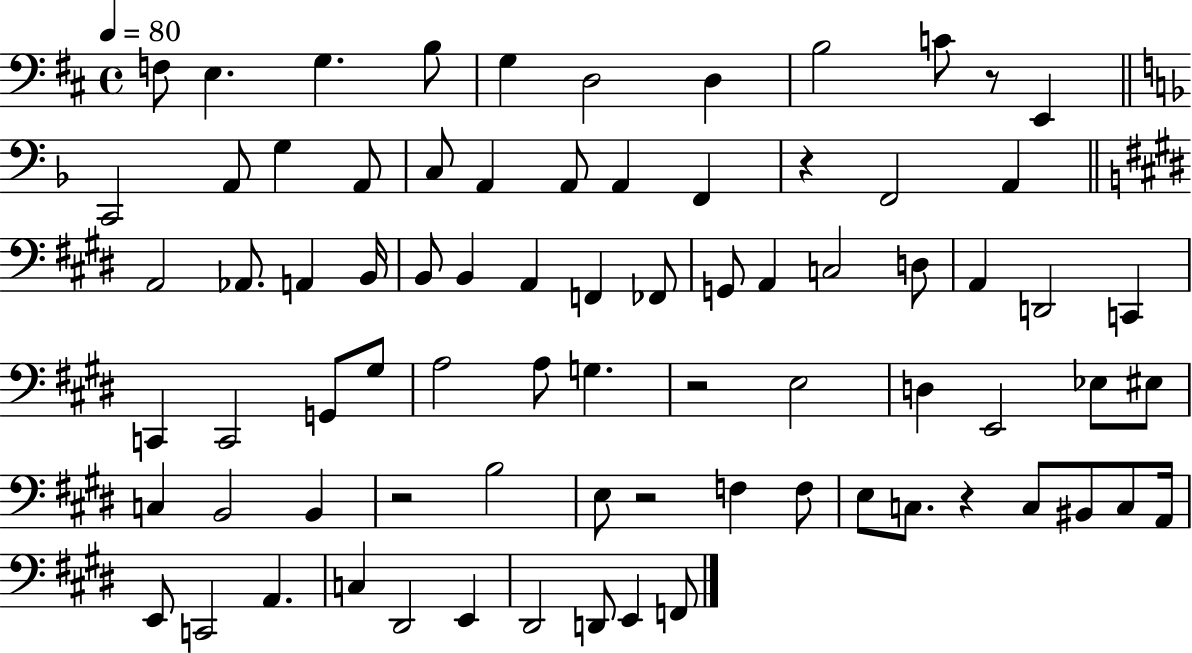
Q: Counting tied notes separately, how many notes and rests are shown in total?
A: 78